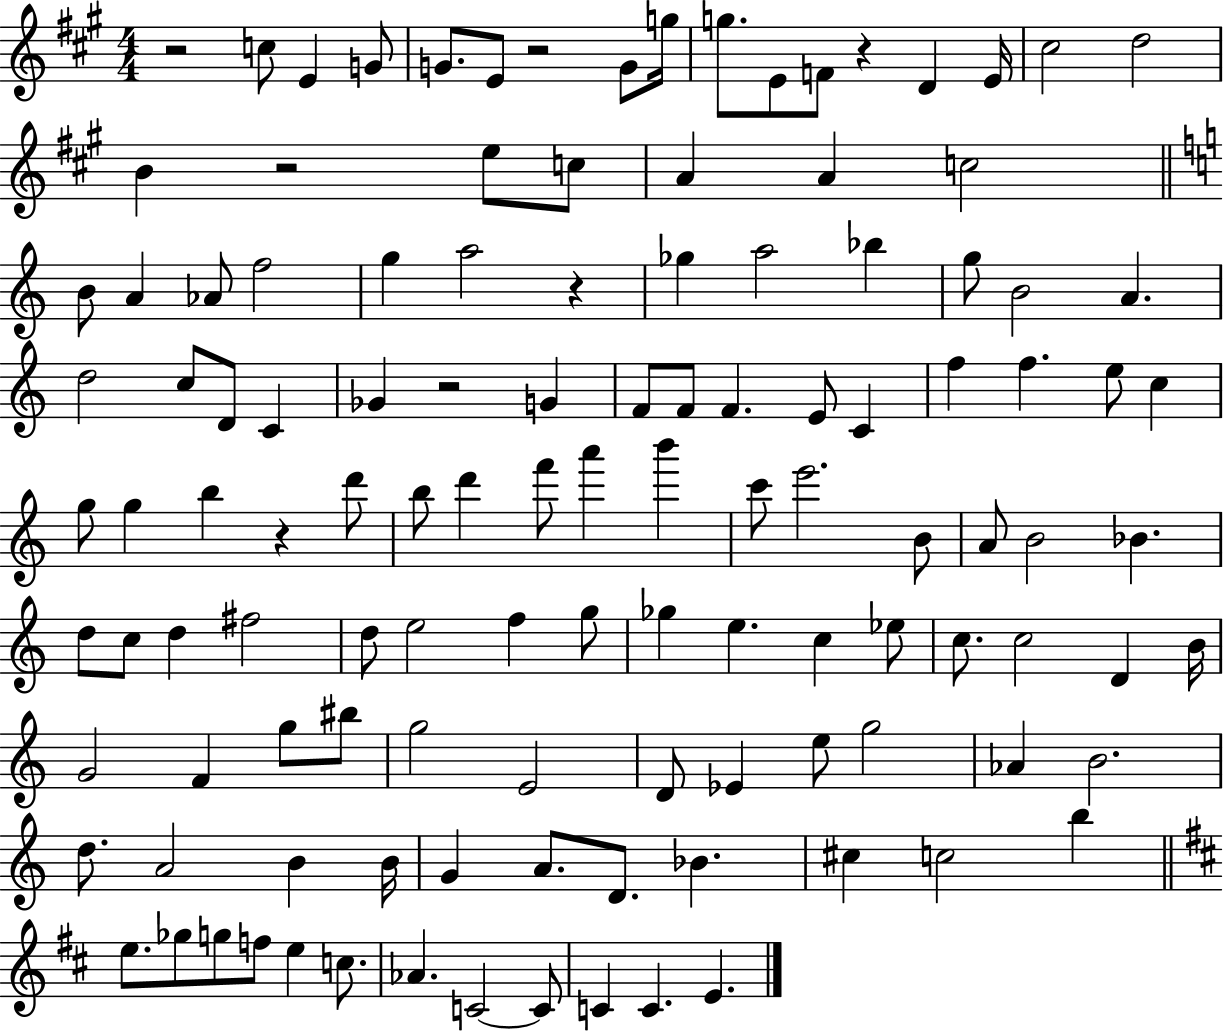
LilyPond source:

{
  \clef treble
  \numericTimeSignature
  \time 4/4
  \key a \major
  r2 c''8 e'4 g'8 | g'8. e'8 r2 g'8 g''16 | g''8. e'8 f'8 r4 d'4 e'16 | cis''2 d''2 | \break b'4 r2 e''8 c''8 | a'4 a'4 c''2 | \bar "||" \break \key c \major b'8 a'4 aes'8 f''2 | g''4 a''2 r4 | ges''4 a''2 bes''4 | g''8 b'2 a'4. | \break d''2 c''8 d'8 c'4 | ges'4 r2 g'4 | f'8 f'8 f'4. e'8 c'4 | f''4 f''4. e''8 c''4 | \break g''8 g''4 b''4 r4 d'''8 | b''8 d'''4 f'''8 a'''4 b'''4 | c'''8 e'''2. b'8 | a'8 b'2 bes'4. | \break d''8 c''8 d''4 fis''2 | d''8 e''2 f''4 g''8 | ges''4 e''4. c''4 ees''8 | c''8. c''2 d'4 b'16 | \break g'2 f'4 g''8 bis''8 | g''2 e'2 | d'8 ees'4 e''8 g''2 | aes'4 b'2. | \break d''8. a'2 b'4 b'16 | g'4 a'8. d'8. bes'4. | cis''4 c''2 b''4 | \bar "||" \break \key d \major e''8. ges''8 g''8 f''8 e''4 c''8. | aes'4. c'2~ c'8 | c'4 c'4. e'4. | \bar "|."
}